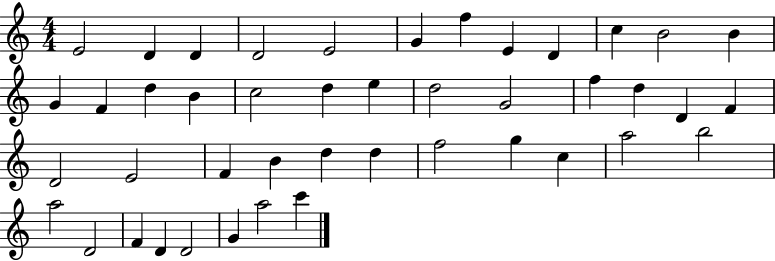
E4/h D4/q D4/q D4/h E4/h G4/q F5/q E4/q D4/q C5/q B4/h B4/q G4/q F4/q D5/q B4/q C5/h D5/q E5/q D5/h G4/h F5/q D5/q D4/q F4/q D4/h E4/h F4/q B4/q D5/q D5/q F5/h G5/q C5/q A5/h B5/h A5/h D4/h F4/q D4/q D4/h G4/q A5/h C6/q